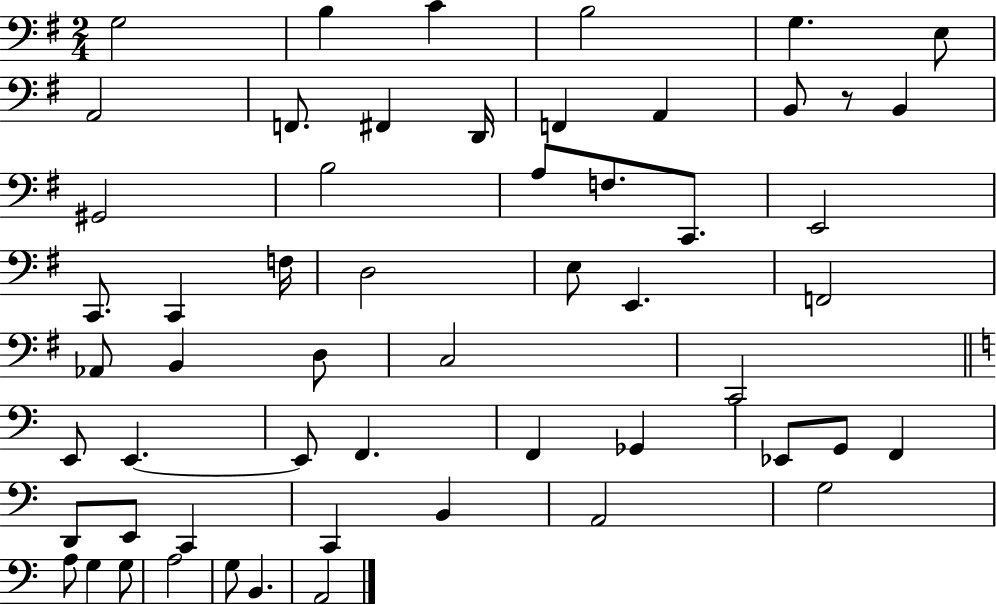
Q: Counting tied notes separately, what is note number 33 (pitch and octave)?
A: E2